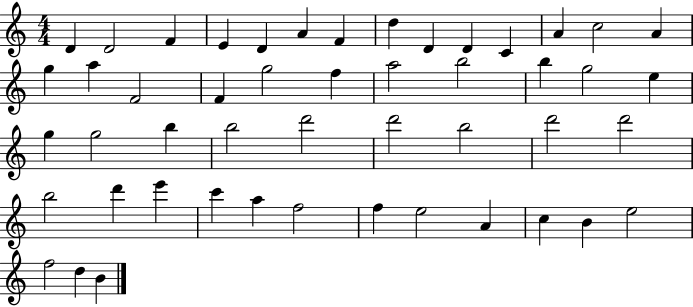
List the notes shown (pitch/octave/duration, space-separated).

D4/q D4/h F4/q E4/q D4/q A4/q F4/q D5/q D4/q D4/q C4/q A4/q C5/h A4/q G5/q A5/q F4/h F4/q G5/h F5/q A5/h B5/h B5/q G5/h E5/q G5/q G5/h B5/q B5/h D6/h D6/h B5/h D6/h D6/h B5/h D6/q E6/q C6/q A5/q F5/h F5/q E5/h A4/q C5/q B4/q E5/h F5/h D5/q B4/q